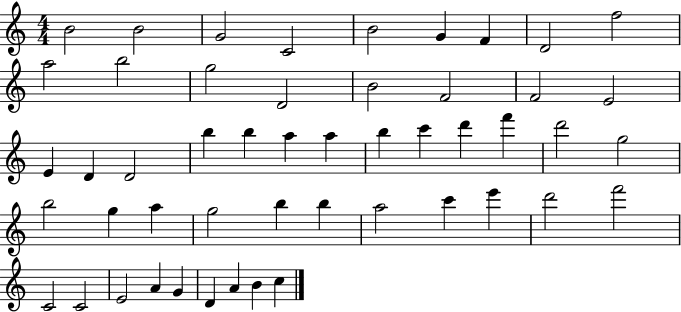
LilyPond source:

{
  \clef treble
  \numericTimeSignature
  \time 4/4
  \key c \major
  b'2 b'2 | g'2 c'2 | b'2 g'4 f'4 | d'2 f''2 | \break a''2 b''2 | g''2 d'2 | b'2 f'2 | f'2 e'2 | \break e'4 d'4 d'2 | b''4 b''4 a''4 a''4 | b''4 c'''4 d'''4 f'''4 | d'''2 g''2 | \break b''2 g''4 a''4 | g''2 b''4 b''4 | a''2 c'''4 e'''4 | d'''2 f'''2 | \break c'2 c'2 | e'2 a'4 g'4 | d'4 a'4 b'4 c''4 | \bar "|."
}